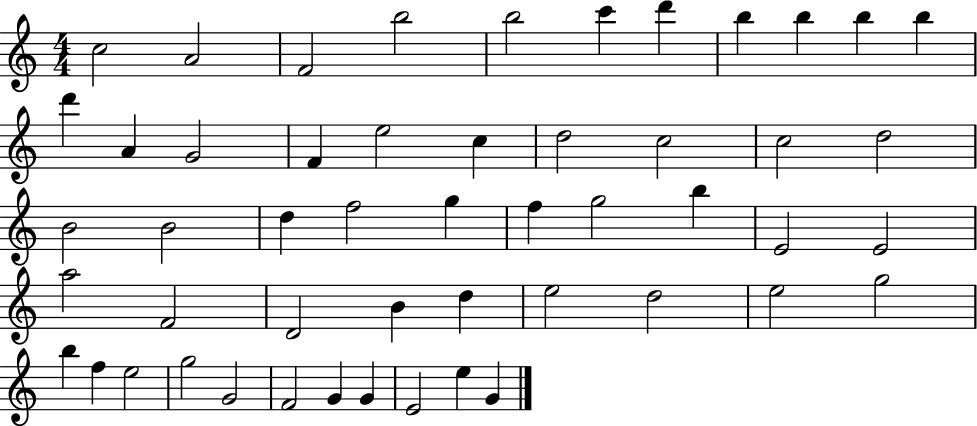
X:1
T:
M:4/4
L:1/8
K:C
c4 A4 | F4 b4 | b4 c'2 d'2 | b2 b2 b2 b2 |
d'2 A2 G4 | F2 e4 c2 | d4 c4 | c4 d4 |
B4 B4 | d2 f4 g2 | f2 g4 b2 | E4 E4 |
a4 F4 | D4 B2 d2 | e4 d4 | e4 g4 |
b2 f2 e4 | g4 G4 | F4 G2 G2 | E4 e2 G2 |]